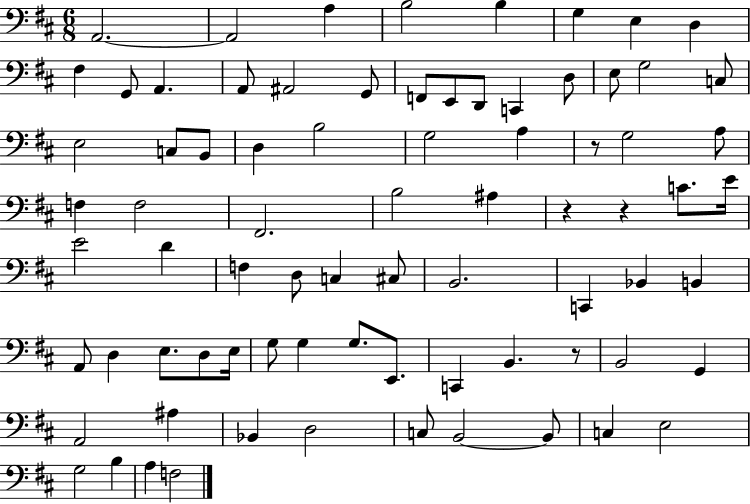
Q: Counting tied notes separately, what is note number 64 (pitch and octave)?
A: Bb2